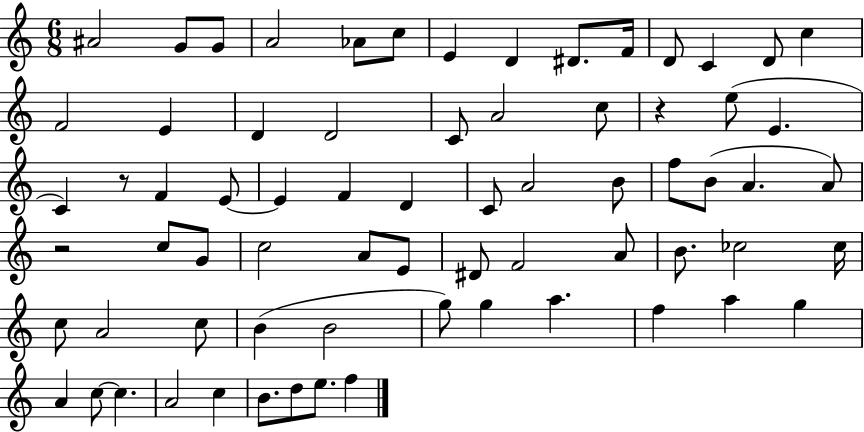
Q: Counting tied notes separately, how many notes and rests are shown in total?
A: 70